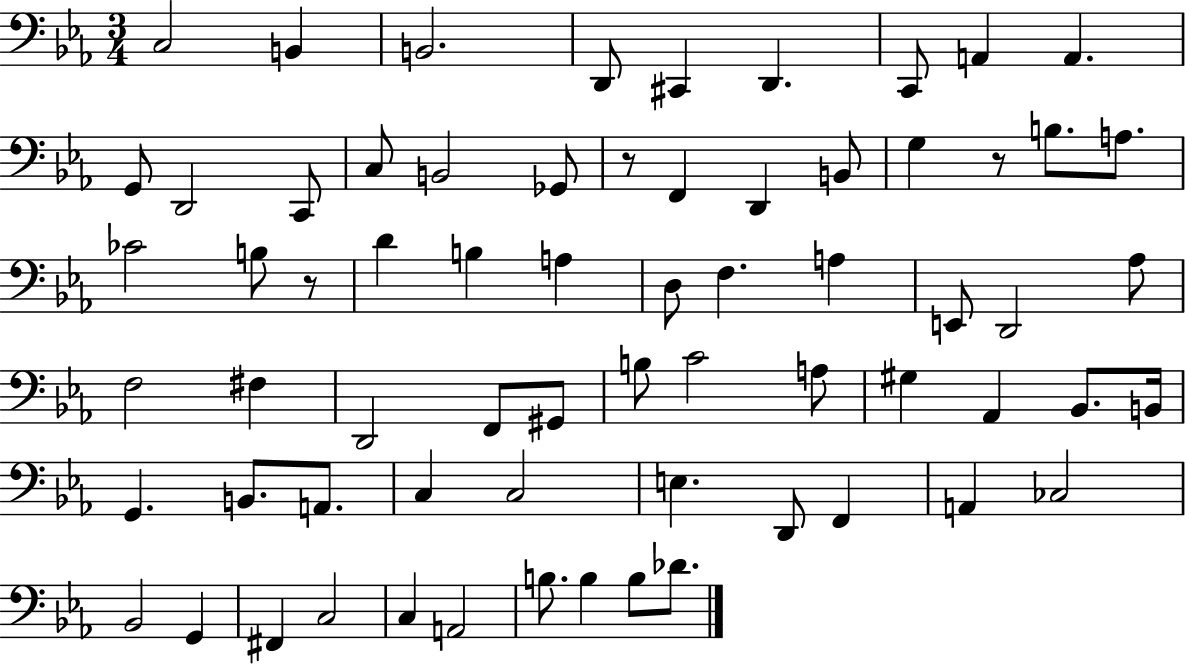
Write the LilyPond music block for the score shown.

{
  \clef bass
  \numericTimeSignature
  \time 3/4
  \key ees \major
  c2 b,4 | b,2. | d,8 cis,4 d,4. | c,8 a,4 a,4. | \break g,8 d,2 c,8 | c8 b,2 ges,8 | r8 f,4 d,4 b,8 | g4 r8 b8. a8. | \break ces'2 b8 r8 | d'4 b4 a4 | d8 f4. a4 | e,8 d,2 aes8 | \break f2 fis4 | d,2 f,8 gis,8 | b8 c'2 a8 | gis4 aes,4 bes,8. b,16 | \break g,4. b,8. a,8. | c4 c2 | e4. d,8 f,4 | a,4 ces2 | \break bes,2 g,4 | fis,4 c2 | c4 a,2 | b8. b4 b8 des'8. | \break \bar "|."
}